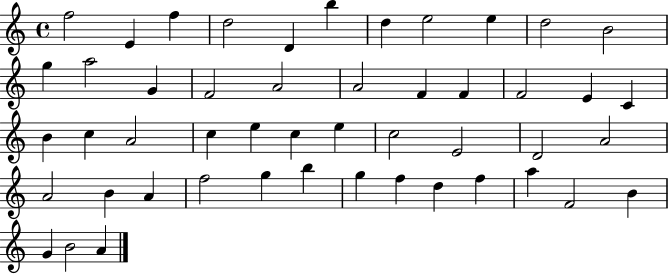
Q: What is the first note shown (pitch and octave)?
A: F5